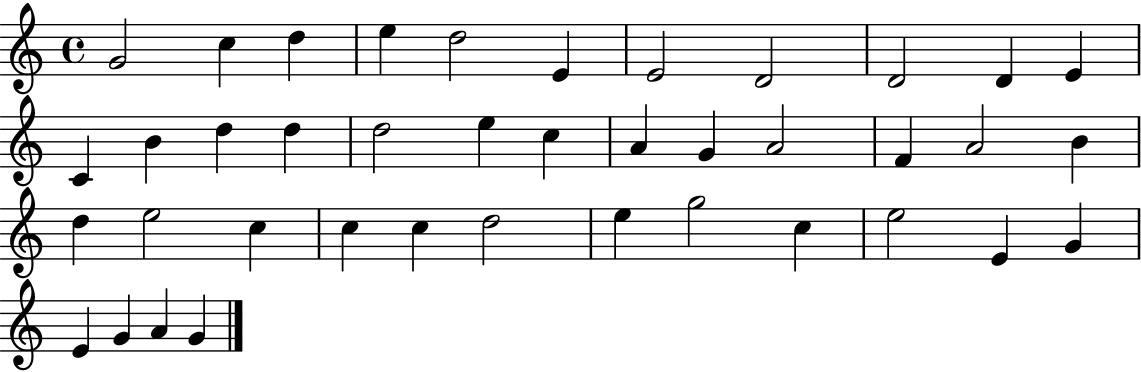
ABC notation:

X:1
T:
M:C
L:1/8
K:C
G4 c2 d2 | e2 d4 E2 | E4 D4 | D4 D2 E2 |
C2 B2 d2 d2 | d4 e2 c2 | A2 G2 A4 | F2 A4 B2 |
d2 e4 c2 | c2 c2 d4 | e2 g4 c2 | e4 E2 G2 |
E2 G2 A2 G2 |]